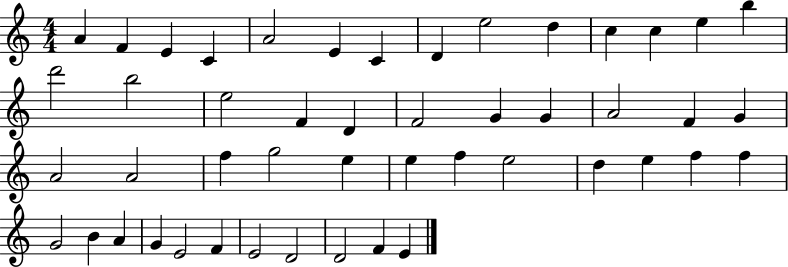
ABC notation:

X:1
T:
M:4/4
L:1/8
K:C
A2 F2 E2 C2 | A4 E2 C2 | D2 e4 d2 | c2 c2 e2 b2 |
d'4 b4 | e4 F2 D2 | F4 G2 G2 | A4 F2 G2 |
A4 A4 | f2 g4 e2 | e2 f2 e4 | d2 e2 f2 f2 |
G4 B2 A2 | G2 E4 F2 | E4 D4 | D4 F2 E2 |]